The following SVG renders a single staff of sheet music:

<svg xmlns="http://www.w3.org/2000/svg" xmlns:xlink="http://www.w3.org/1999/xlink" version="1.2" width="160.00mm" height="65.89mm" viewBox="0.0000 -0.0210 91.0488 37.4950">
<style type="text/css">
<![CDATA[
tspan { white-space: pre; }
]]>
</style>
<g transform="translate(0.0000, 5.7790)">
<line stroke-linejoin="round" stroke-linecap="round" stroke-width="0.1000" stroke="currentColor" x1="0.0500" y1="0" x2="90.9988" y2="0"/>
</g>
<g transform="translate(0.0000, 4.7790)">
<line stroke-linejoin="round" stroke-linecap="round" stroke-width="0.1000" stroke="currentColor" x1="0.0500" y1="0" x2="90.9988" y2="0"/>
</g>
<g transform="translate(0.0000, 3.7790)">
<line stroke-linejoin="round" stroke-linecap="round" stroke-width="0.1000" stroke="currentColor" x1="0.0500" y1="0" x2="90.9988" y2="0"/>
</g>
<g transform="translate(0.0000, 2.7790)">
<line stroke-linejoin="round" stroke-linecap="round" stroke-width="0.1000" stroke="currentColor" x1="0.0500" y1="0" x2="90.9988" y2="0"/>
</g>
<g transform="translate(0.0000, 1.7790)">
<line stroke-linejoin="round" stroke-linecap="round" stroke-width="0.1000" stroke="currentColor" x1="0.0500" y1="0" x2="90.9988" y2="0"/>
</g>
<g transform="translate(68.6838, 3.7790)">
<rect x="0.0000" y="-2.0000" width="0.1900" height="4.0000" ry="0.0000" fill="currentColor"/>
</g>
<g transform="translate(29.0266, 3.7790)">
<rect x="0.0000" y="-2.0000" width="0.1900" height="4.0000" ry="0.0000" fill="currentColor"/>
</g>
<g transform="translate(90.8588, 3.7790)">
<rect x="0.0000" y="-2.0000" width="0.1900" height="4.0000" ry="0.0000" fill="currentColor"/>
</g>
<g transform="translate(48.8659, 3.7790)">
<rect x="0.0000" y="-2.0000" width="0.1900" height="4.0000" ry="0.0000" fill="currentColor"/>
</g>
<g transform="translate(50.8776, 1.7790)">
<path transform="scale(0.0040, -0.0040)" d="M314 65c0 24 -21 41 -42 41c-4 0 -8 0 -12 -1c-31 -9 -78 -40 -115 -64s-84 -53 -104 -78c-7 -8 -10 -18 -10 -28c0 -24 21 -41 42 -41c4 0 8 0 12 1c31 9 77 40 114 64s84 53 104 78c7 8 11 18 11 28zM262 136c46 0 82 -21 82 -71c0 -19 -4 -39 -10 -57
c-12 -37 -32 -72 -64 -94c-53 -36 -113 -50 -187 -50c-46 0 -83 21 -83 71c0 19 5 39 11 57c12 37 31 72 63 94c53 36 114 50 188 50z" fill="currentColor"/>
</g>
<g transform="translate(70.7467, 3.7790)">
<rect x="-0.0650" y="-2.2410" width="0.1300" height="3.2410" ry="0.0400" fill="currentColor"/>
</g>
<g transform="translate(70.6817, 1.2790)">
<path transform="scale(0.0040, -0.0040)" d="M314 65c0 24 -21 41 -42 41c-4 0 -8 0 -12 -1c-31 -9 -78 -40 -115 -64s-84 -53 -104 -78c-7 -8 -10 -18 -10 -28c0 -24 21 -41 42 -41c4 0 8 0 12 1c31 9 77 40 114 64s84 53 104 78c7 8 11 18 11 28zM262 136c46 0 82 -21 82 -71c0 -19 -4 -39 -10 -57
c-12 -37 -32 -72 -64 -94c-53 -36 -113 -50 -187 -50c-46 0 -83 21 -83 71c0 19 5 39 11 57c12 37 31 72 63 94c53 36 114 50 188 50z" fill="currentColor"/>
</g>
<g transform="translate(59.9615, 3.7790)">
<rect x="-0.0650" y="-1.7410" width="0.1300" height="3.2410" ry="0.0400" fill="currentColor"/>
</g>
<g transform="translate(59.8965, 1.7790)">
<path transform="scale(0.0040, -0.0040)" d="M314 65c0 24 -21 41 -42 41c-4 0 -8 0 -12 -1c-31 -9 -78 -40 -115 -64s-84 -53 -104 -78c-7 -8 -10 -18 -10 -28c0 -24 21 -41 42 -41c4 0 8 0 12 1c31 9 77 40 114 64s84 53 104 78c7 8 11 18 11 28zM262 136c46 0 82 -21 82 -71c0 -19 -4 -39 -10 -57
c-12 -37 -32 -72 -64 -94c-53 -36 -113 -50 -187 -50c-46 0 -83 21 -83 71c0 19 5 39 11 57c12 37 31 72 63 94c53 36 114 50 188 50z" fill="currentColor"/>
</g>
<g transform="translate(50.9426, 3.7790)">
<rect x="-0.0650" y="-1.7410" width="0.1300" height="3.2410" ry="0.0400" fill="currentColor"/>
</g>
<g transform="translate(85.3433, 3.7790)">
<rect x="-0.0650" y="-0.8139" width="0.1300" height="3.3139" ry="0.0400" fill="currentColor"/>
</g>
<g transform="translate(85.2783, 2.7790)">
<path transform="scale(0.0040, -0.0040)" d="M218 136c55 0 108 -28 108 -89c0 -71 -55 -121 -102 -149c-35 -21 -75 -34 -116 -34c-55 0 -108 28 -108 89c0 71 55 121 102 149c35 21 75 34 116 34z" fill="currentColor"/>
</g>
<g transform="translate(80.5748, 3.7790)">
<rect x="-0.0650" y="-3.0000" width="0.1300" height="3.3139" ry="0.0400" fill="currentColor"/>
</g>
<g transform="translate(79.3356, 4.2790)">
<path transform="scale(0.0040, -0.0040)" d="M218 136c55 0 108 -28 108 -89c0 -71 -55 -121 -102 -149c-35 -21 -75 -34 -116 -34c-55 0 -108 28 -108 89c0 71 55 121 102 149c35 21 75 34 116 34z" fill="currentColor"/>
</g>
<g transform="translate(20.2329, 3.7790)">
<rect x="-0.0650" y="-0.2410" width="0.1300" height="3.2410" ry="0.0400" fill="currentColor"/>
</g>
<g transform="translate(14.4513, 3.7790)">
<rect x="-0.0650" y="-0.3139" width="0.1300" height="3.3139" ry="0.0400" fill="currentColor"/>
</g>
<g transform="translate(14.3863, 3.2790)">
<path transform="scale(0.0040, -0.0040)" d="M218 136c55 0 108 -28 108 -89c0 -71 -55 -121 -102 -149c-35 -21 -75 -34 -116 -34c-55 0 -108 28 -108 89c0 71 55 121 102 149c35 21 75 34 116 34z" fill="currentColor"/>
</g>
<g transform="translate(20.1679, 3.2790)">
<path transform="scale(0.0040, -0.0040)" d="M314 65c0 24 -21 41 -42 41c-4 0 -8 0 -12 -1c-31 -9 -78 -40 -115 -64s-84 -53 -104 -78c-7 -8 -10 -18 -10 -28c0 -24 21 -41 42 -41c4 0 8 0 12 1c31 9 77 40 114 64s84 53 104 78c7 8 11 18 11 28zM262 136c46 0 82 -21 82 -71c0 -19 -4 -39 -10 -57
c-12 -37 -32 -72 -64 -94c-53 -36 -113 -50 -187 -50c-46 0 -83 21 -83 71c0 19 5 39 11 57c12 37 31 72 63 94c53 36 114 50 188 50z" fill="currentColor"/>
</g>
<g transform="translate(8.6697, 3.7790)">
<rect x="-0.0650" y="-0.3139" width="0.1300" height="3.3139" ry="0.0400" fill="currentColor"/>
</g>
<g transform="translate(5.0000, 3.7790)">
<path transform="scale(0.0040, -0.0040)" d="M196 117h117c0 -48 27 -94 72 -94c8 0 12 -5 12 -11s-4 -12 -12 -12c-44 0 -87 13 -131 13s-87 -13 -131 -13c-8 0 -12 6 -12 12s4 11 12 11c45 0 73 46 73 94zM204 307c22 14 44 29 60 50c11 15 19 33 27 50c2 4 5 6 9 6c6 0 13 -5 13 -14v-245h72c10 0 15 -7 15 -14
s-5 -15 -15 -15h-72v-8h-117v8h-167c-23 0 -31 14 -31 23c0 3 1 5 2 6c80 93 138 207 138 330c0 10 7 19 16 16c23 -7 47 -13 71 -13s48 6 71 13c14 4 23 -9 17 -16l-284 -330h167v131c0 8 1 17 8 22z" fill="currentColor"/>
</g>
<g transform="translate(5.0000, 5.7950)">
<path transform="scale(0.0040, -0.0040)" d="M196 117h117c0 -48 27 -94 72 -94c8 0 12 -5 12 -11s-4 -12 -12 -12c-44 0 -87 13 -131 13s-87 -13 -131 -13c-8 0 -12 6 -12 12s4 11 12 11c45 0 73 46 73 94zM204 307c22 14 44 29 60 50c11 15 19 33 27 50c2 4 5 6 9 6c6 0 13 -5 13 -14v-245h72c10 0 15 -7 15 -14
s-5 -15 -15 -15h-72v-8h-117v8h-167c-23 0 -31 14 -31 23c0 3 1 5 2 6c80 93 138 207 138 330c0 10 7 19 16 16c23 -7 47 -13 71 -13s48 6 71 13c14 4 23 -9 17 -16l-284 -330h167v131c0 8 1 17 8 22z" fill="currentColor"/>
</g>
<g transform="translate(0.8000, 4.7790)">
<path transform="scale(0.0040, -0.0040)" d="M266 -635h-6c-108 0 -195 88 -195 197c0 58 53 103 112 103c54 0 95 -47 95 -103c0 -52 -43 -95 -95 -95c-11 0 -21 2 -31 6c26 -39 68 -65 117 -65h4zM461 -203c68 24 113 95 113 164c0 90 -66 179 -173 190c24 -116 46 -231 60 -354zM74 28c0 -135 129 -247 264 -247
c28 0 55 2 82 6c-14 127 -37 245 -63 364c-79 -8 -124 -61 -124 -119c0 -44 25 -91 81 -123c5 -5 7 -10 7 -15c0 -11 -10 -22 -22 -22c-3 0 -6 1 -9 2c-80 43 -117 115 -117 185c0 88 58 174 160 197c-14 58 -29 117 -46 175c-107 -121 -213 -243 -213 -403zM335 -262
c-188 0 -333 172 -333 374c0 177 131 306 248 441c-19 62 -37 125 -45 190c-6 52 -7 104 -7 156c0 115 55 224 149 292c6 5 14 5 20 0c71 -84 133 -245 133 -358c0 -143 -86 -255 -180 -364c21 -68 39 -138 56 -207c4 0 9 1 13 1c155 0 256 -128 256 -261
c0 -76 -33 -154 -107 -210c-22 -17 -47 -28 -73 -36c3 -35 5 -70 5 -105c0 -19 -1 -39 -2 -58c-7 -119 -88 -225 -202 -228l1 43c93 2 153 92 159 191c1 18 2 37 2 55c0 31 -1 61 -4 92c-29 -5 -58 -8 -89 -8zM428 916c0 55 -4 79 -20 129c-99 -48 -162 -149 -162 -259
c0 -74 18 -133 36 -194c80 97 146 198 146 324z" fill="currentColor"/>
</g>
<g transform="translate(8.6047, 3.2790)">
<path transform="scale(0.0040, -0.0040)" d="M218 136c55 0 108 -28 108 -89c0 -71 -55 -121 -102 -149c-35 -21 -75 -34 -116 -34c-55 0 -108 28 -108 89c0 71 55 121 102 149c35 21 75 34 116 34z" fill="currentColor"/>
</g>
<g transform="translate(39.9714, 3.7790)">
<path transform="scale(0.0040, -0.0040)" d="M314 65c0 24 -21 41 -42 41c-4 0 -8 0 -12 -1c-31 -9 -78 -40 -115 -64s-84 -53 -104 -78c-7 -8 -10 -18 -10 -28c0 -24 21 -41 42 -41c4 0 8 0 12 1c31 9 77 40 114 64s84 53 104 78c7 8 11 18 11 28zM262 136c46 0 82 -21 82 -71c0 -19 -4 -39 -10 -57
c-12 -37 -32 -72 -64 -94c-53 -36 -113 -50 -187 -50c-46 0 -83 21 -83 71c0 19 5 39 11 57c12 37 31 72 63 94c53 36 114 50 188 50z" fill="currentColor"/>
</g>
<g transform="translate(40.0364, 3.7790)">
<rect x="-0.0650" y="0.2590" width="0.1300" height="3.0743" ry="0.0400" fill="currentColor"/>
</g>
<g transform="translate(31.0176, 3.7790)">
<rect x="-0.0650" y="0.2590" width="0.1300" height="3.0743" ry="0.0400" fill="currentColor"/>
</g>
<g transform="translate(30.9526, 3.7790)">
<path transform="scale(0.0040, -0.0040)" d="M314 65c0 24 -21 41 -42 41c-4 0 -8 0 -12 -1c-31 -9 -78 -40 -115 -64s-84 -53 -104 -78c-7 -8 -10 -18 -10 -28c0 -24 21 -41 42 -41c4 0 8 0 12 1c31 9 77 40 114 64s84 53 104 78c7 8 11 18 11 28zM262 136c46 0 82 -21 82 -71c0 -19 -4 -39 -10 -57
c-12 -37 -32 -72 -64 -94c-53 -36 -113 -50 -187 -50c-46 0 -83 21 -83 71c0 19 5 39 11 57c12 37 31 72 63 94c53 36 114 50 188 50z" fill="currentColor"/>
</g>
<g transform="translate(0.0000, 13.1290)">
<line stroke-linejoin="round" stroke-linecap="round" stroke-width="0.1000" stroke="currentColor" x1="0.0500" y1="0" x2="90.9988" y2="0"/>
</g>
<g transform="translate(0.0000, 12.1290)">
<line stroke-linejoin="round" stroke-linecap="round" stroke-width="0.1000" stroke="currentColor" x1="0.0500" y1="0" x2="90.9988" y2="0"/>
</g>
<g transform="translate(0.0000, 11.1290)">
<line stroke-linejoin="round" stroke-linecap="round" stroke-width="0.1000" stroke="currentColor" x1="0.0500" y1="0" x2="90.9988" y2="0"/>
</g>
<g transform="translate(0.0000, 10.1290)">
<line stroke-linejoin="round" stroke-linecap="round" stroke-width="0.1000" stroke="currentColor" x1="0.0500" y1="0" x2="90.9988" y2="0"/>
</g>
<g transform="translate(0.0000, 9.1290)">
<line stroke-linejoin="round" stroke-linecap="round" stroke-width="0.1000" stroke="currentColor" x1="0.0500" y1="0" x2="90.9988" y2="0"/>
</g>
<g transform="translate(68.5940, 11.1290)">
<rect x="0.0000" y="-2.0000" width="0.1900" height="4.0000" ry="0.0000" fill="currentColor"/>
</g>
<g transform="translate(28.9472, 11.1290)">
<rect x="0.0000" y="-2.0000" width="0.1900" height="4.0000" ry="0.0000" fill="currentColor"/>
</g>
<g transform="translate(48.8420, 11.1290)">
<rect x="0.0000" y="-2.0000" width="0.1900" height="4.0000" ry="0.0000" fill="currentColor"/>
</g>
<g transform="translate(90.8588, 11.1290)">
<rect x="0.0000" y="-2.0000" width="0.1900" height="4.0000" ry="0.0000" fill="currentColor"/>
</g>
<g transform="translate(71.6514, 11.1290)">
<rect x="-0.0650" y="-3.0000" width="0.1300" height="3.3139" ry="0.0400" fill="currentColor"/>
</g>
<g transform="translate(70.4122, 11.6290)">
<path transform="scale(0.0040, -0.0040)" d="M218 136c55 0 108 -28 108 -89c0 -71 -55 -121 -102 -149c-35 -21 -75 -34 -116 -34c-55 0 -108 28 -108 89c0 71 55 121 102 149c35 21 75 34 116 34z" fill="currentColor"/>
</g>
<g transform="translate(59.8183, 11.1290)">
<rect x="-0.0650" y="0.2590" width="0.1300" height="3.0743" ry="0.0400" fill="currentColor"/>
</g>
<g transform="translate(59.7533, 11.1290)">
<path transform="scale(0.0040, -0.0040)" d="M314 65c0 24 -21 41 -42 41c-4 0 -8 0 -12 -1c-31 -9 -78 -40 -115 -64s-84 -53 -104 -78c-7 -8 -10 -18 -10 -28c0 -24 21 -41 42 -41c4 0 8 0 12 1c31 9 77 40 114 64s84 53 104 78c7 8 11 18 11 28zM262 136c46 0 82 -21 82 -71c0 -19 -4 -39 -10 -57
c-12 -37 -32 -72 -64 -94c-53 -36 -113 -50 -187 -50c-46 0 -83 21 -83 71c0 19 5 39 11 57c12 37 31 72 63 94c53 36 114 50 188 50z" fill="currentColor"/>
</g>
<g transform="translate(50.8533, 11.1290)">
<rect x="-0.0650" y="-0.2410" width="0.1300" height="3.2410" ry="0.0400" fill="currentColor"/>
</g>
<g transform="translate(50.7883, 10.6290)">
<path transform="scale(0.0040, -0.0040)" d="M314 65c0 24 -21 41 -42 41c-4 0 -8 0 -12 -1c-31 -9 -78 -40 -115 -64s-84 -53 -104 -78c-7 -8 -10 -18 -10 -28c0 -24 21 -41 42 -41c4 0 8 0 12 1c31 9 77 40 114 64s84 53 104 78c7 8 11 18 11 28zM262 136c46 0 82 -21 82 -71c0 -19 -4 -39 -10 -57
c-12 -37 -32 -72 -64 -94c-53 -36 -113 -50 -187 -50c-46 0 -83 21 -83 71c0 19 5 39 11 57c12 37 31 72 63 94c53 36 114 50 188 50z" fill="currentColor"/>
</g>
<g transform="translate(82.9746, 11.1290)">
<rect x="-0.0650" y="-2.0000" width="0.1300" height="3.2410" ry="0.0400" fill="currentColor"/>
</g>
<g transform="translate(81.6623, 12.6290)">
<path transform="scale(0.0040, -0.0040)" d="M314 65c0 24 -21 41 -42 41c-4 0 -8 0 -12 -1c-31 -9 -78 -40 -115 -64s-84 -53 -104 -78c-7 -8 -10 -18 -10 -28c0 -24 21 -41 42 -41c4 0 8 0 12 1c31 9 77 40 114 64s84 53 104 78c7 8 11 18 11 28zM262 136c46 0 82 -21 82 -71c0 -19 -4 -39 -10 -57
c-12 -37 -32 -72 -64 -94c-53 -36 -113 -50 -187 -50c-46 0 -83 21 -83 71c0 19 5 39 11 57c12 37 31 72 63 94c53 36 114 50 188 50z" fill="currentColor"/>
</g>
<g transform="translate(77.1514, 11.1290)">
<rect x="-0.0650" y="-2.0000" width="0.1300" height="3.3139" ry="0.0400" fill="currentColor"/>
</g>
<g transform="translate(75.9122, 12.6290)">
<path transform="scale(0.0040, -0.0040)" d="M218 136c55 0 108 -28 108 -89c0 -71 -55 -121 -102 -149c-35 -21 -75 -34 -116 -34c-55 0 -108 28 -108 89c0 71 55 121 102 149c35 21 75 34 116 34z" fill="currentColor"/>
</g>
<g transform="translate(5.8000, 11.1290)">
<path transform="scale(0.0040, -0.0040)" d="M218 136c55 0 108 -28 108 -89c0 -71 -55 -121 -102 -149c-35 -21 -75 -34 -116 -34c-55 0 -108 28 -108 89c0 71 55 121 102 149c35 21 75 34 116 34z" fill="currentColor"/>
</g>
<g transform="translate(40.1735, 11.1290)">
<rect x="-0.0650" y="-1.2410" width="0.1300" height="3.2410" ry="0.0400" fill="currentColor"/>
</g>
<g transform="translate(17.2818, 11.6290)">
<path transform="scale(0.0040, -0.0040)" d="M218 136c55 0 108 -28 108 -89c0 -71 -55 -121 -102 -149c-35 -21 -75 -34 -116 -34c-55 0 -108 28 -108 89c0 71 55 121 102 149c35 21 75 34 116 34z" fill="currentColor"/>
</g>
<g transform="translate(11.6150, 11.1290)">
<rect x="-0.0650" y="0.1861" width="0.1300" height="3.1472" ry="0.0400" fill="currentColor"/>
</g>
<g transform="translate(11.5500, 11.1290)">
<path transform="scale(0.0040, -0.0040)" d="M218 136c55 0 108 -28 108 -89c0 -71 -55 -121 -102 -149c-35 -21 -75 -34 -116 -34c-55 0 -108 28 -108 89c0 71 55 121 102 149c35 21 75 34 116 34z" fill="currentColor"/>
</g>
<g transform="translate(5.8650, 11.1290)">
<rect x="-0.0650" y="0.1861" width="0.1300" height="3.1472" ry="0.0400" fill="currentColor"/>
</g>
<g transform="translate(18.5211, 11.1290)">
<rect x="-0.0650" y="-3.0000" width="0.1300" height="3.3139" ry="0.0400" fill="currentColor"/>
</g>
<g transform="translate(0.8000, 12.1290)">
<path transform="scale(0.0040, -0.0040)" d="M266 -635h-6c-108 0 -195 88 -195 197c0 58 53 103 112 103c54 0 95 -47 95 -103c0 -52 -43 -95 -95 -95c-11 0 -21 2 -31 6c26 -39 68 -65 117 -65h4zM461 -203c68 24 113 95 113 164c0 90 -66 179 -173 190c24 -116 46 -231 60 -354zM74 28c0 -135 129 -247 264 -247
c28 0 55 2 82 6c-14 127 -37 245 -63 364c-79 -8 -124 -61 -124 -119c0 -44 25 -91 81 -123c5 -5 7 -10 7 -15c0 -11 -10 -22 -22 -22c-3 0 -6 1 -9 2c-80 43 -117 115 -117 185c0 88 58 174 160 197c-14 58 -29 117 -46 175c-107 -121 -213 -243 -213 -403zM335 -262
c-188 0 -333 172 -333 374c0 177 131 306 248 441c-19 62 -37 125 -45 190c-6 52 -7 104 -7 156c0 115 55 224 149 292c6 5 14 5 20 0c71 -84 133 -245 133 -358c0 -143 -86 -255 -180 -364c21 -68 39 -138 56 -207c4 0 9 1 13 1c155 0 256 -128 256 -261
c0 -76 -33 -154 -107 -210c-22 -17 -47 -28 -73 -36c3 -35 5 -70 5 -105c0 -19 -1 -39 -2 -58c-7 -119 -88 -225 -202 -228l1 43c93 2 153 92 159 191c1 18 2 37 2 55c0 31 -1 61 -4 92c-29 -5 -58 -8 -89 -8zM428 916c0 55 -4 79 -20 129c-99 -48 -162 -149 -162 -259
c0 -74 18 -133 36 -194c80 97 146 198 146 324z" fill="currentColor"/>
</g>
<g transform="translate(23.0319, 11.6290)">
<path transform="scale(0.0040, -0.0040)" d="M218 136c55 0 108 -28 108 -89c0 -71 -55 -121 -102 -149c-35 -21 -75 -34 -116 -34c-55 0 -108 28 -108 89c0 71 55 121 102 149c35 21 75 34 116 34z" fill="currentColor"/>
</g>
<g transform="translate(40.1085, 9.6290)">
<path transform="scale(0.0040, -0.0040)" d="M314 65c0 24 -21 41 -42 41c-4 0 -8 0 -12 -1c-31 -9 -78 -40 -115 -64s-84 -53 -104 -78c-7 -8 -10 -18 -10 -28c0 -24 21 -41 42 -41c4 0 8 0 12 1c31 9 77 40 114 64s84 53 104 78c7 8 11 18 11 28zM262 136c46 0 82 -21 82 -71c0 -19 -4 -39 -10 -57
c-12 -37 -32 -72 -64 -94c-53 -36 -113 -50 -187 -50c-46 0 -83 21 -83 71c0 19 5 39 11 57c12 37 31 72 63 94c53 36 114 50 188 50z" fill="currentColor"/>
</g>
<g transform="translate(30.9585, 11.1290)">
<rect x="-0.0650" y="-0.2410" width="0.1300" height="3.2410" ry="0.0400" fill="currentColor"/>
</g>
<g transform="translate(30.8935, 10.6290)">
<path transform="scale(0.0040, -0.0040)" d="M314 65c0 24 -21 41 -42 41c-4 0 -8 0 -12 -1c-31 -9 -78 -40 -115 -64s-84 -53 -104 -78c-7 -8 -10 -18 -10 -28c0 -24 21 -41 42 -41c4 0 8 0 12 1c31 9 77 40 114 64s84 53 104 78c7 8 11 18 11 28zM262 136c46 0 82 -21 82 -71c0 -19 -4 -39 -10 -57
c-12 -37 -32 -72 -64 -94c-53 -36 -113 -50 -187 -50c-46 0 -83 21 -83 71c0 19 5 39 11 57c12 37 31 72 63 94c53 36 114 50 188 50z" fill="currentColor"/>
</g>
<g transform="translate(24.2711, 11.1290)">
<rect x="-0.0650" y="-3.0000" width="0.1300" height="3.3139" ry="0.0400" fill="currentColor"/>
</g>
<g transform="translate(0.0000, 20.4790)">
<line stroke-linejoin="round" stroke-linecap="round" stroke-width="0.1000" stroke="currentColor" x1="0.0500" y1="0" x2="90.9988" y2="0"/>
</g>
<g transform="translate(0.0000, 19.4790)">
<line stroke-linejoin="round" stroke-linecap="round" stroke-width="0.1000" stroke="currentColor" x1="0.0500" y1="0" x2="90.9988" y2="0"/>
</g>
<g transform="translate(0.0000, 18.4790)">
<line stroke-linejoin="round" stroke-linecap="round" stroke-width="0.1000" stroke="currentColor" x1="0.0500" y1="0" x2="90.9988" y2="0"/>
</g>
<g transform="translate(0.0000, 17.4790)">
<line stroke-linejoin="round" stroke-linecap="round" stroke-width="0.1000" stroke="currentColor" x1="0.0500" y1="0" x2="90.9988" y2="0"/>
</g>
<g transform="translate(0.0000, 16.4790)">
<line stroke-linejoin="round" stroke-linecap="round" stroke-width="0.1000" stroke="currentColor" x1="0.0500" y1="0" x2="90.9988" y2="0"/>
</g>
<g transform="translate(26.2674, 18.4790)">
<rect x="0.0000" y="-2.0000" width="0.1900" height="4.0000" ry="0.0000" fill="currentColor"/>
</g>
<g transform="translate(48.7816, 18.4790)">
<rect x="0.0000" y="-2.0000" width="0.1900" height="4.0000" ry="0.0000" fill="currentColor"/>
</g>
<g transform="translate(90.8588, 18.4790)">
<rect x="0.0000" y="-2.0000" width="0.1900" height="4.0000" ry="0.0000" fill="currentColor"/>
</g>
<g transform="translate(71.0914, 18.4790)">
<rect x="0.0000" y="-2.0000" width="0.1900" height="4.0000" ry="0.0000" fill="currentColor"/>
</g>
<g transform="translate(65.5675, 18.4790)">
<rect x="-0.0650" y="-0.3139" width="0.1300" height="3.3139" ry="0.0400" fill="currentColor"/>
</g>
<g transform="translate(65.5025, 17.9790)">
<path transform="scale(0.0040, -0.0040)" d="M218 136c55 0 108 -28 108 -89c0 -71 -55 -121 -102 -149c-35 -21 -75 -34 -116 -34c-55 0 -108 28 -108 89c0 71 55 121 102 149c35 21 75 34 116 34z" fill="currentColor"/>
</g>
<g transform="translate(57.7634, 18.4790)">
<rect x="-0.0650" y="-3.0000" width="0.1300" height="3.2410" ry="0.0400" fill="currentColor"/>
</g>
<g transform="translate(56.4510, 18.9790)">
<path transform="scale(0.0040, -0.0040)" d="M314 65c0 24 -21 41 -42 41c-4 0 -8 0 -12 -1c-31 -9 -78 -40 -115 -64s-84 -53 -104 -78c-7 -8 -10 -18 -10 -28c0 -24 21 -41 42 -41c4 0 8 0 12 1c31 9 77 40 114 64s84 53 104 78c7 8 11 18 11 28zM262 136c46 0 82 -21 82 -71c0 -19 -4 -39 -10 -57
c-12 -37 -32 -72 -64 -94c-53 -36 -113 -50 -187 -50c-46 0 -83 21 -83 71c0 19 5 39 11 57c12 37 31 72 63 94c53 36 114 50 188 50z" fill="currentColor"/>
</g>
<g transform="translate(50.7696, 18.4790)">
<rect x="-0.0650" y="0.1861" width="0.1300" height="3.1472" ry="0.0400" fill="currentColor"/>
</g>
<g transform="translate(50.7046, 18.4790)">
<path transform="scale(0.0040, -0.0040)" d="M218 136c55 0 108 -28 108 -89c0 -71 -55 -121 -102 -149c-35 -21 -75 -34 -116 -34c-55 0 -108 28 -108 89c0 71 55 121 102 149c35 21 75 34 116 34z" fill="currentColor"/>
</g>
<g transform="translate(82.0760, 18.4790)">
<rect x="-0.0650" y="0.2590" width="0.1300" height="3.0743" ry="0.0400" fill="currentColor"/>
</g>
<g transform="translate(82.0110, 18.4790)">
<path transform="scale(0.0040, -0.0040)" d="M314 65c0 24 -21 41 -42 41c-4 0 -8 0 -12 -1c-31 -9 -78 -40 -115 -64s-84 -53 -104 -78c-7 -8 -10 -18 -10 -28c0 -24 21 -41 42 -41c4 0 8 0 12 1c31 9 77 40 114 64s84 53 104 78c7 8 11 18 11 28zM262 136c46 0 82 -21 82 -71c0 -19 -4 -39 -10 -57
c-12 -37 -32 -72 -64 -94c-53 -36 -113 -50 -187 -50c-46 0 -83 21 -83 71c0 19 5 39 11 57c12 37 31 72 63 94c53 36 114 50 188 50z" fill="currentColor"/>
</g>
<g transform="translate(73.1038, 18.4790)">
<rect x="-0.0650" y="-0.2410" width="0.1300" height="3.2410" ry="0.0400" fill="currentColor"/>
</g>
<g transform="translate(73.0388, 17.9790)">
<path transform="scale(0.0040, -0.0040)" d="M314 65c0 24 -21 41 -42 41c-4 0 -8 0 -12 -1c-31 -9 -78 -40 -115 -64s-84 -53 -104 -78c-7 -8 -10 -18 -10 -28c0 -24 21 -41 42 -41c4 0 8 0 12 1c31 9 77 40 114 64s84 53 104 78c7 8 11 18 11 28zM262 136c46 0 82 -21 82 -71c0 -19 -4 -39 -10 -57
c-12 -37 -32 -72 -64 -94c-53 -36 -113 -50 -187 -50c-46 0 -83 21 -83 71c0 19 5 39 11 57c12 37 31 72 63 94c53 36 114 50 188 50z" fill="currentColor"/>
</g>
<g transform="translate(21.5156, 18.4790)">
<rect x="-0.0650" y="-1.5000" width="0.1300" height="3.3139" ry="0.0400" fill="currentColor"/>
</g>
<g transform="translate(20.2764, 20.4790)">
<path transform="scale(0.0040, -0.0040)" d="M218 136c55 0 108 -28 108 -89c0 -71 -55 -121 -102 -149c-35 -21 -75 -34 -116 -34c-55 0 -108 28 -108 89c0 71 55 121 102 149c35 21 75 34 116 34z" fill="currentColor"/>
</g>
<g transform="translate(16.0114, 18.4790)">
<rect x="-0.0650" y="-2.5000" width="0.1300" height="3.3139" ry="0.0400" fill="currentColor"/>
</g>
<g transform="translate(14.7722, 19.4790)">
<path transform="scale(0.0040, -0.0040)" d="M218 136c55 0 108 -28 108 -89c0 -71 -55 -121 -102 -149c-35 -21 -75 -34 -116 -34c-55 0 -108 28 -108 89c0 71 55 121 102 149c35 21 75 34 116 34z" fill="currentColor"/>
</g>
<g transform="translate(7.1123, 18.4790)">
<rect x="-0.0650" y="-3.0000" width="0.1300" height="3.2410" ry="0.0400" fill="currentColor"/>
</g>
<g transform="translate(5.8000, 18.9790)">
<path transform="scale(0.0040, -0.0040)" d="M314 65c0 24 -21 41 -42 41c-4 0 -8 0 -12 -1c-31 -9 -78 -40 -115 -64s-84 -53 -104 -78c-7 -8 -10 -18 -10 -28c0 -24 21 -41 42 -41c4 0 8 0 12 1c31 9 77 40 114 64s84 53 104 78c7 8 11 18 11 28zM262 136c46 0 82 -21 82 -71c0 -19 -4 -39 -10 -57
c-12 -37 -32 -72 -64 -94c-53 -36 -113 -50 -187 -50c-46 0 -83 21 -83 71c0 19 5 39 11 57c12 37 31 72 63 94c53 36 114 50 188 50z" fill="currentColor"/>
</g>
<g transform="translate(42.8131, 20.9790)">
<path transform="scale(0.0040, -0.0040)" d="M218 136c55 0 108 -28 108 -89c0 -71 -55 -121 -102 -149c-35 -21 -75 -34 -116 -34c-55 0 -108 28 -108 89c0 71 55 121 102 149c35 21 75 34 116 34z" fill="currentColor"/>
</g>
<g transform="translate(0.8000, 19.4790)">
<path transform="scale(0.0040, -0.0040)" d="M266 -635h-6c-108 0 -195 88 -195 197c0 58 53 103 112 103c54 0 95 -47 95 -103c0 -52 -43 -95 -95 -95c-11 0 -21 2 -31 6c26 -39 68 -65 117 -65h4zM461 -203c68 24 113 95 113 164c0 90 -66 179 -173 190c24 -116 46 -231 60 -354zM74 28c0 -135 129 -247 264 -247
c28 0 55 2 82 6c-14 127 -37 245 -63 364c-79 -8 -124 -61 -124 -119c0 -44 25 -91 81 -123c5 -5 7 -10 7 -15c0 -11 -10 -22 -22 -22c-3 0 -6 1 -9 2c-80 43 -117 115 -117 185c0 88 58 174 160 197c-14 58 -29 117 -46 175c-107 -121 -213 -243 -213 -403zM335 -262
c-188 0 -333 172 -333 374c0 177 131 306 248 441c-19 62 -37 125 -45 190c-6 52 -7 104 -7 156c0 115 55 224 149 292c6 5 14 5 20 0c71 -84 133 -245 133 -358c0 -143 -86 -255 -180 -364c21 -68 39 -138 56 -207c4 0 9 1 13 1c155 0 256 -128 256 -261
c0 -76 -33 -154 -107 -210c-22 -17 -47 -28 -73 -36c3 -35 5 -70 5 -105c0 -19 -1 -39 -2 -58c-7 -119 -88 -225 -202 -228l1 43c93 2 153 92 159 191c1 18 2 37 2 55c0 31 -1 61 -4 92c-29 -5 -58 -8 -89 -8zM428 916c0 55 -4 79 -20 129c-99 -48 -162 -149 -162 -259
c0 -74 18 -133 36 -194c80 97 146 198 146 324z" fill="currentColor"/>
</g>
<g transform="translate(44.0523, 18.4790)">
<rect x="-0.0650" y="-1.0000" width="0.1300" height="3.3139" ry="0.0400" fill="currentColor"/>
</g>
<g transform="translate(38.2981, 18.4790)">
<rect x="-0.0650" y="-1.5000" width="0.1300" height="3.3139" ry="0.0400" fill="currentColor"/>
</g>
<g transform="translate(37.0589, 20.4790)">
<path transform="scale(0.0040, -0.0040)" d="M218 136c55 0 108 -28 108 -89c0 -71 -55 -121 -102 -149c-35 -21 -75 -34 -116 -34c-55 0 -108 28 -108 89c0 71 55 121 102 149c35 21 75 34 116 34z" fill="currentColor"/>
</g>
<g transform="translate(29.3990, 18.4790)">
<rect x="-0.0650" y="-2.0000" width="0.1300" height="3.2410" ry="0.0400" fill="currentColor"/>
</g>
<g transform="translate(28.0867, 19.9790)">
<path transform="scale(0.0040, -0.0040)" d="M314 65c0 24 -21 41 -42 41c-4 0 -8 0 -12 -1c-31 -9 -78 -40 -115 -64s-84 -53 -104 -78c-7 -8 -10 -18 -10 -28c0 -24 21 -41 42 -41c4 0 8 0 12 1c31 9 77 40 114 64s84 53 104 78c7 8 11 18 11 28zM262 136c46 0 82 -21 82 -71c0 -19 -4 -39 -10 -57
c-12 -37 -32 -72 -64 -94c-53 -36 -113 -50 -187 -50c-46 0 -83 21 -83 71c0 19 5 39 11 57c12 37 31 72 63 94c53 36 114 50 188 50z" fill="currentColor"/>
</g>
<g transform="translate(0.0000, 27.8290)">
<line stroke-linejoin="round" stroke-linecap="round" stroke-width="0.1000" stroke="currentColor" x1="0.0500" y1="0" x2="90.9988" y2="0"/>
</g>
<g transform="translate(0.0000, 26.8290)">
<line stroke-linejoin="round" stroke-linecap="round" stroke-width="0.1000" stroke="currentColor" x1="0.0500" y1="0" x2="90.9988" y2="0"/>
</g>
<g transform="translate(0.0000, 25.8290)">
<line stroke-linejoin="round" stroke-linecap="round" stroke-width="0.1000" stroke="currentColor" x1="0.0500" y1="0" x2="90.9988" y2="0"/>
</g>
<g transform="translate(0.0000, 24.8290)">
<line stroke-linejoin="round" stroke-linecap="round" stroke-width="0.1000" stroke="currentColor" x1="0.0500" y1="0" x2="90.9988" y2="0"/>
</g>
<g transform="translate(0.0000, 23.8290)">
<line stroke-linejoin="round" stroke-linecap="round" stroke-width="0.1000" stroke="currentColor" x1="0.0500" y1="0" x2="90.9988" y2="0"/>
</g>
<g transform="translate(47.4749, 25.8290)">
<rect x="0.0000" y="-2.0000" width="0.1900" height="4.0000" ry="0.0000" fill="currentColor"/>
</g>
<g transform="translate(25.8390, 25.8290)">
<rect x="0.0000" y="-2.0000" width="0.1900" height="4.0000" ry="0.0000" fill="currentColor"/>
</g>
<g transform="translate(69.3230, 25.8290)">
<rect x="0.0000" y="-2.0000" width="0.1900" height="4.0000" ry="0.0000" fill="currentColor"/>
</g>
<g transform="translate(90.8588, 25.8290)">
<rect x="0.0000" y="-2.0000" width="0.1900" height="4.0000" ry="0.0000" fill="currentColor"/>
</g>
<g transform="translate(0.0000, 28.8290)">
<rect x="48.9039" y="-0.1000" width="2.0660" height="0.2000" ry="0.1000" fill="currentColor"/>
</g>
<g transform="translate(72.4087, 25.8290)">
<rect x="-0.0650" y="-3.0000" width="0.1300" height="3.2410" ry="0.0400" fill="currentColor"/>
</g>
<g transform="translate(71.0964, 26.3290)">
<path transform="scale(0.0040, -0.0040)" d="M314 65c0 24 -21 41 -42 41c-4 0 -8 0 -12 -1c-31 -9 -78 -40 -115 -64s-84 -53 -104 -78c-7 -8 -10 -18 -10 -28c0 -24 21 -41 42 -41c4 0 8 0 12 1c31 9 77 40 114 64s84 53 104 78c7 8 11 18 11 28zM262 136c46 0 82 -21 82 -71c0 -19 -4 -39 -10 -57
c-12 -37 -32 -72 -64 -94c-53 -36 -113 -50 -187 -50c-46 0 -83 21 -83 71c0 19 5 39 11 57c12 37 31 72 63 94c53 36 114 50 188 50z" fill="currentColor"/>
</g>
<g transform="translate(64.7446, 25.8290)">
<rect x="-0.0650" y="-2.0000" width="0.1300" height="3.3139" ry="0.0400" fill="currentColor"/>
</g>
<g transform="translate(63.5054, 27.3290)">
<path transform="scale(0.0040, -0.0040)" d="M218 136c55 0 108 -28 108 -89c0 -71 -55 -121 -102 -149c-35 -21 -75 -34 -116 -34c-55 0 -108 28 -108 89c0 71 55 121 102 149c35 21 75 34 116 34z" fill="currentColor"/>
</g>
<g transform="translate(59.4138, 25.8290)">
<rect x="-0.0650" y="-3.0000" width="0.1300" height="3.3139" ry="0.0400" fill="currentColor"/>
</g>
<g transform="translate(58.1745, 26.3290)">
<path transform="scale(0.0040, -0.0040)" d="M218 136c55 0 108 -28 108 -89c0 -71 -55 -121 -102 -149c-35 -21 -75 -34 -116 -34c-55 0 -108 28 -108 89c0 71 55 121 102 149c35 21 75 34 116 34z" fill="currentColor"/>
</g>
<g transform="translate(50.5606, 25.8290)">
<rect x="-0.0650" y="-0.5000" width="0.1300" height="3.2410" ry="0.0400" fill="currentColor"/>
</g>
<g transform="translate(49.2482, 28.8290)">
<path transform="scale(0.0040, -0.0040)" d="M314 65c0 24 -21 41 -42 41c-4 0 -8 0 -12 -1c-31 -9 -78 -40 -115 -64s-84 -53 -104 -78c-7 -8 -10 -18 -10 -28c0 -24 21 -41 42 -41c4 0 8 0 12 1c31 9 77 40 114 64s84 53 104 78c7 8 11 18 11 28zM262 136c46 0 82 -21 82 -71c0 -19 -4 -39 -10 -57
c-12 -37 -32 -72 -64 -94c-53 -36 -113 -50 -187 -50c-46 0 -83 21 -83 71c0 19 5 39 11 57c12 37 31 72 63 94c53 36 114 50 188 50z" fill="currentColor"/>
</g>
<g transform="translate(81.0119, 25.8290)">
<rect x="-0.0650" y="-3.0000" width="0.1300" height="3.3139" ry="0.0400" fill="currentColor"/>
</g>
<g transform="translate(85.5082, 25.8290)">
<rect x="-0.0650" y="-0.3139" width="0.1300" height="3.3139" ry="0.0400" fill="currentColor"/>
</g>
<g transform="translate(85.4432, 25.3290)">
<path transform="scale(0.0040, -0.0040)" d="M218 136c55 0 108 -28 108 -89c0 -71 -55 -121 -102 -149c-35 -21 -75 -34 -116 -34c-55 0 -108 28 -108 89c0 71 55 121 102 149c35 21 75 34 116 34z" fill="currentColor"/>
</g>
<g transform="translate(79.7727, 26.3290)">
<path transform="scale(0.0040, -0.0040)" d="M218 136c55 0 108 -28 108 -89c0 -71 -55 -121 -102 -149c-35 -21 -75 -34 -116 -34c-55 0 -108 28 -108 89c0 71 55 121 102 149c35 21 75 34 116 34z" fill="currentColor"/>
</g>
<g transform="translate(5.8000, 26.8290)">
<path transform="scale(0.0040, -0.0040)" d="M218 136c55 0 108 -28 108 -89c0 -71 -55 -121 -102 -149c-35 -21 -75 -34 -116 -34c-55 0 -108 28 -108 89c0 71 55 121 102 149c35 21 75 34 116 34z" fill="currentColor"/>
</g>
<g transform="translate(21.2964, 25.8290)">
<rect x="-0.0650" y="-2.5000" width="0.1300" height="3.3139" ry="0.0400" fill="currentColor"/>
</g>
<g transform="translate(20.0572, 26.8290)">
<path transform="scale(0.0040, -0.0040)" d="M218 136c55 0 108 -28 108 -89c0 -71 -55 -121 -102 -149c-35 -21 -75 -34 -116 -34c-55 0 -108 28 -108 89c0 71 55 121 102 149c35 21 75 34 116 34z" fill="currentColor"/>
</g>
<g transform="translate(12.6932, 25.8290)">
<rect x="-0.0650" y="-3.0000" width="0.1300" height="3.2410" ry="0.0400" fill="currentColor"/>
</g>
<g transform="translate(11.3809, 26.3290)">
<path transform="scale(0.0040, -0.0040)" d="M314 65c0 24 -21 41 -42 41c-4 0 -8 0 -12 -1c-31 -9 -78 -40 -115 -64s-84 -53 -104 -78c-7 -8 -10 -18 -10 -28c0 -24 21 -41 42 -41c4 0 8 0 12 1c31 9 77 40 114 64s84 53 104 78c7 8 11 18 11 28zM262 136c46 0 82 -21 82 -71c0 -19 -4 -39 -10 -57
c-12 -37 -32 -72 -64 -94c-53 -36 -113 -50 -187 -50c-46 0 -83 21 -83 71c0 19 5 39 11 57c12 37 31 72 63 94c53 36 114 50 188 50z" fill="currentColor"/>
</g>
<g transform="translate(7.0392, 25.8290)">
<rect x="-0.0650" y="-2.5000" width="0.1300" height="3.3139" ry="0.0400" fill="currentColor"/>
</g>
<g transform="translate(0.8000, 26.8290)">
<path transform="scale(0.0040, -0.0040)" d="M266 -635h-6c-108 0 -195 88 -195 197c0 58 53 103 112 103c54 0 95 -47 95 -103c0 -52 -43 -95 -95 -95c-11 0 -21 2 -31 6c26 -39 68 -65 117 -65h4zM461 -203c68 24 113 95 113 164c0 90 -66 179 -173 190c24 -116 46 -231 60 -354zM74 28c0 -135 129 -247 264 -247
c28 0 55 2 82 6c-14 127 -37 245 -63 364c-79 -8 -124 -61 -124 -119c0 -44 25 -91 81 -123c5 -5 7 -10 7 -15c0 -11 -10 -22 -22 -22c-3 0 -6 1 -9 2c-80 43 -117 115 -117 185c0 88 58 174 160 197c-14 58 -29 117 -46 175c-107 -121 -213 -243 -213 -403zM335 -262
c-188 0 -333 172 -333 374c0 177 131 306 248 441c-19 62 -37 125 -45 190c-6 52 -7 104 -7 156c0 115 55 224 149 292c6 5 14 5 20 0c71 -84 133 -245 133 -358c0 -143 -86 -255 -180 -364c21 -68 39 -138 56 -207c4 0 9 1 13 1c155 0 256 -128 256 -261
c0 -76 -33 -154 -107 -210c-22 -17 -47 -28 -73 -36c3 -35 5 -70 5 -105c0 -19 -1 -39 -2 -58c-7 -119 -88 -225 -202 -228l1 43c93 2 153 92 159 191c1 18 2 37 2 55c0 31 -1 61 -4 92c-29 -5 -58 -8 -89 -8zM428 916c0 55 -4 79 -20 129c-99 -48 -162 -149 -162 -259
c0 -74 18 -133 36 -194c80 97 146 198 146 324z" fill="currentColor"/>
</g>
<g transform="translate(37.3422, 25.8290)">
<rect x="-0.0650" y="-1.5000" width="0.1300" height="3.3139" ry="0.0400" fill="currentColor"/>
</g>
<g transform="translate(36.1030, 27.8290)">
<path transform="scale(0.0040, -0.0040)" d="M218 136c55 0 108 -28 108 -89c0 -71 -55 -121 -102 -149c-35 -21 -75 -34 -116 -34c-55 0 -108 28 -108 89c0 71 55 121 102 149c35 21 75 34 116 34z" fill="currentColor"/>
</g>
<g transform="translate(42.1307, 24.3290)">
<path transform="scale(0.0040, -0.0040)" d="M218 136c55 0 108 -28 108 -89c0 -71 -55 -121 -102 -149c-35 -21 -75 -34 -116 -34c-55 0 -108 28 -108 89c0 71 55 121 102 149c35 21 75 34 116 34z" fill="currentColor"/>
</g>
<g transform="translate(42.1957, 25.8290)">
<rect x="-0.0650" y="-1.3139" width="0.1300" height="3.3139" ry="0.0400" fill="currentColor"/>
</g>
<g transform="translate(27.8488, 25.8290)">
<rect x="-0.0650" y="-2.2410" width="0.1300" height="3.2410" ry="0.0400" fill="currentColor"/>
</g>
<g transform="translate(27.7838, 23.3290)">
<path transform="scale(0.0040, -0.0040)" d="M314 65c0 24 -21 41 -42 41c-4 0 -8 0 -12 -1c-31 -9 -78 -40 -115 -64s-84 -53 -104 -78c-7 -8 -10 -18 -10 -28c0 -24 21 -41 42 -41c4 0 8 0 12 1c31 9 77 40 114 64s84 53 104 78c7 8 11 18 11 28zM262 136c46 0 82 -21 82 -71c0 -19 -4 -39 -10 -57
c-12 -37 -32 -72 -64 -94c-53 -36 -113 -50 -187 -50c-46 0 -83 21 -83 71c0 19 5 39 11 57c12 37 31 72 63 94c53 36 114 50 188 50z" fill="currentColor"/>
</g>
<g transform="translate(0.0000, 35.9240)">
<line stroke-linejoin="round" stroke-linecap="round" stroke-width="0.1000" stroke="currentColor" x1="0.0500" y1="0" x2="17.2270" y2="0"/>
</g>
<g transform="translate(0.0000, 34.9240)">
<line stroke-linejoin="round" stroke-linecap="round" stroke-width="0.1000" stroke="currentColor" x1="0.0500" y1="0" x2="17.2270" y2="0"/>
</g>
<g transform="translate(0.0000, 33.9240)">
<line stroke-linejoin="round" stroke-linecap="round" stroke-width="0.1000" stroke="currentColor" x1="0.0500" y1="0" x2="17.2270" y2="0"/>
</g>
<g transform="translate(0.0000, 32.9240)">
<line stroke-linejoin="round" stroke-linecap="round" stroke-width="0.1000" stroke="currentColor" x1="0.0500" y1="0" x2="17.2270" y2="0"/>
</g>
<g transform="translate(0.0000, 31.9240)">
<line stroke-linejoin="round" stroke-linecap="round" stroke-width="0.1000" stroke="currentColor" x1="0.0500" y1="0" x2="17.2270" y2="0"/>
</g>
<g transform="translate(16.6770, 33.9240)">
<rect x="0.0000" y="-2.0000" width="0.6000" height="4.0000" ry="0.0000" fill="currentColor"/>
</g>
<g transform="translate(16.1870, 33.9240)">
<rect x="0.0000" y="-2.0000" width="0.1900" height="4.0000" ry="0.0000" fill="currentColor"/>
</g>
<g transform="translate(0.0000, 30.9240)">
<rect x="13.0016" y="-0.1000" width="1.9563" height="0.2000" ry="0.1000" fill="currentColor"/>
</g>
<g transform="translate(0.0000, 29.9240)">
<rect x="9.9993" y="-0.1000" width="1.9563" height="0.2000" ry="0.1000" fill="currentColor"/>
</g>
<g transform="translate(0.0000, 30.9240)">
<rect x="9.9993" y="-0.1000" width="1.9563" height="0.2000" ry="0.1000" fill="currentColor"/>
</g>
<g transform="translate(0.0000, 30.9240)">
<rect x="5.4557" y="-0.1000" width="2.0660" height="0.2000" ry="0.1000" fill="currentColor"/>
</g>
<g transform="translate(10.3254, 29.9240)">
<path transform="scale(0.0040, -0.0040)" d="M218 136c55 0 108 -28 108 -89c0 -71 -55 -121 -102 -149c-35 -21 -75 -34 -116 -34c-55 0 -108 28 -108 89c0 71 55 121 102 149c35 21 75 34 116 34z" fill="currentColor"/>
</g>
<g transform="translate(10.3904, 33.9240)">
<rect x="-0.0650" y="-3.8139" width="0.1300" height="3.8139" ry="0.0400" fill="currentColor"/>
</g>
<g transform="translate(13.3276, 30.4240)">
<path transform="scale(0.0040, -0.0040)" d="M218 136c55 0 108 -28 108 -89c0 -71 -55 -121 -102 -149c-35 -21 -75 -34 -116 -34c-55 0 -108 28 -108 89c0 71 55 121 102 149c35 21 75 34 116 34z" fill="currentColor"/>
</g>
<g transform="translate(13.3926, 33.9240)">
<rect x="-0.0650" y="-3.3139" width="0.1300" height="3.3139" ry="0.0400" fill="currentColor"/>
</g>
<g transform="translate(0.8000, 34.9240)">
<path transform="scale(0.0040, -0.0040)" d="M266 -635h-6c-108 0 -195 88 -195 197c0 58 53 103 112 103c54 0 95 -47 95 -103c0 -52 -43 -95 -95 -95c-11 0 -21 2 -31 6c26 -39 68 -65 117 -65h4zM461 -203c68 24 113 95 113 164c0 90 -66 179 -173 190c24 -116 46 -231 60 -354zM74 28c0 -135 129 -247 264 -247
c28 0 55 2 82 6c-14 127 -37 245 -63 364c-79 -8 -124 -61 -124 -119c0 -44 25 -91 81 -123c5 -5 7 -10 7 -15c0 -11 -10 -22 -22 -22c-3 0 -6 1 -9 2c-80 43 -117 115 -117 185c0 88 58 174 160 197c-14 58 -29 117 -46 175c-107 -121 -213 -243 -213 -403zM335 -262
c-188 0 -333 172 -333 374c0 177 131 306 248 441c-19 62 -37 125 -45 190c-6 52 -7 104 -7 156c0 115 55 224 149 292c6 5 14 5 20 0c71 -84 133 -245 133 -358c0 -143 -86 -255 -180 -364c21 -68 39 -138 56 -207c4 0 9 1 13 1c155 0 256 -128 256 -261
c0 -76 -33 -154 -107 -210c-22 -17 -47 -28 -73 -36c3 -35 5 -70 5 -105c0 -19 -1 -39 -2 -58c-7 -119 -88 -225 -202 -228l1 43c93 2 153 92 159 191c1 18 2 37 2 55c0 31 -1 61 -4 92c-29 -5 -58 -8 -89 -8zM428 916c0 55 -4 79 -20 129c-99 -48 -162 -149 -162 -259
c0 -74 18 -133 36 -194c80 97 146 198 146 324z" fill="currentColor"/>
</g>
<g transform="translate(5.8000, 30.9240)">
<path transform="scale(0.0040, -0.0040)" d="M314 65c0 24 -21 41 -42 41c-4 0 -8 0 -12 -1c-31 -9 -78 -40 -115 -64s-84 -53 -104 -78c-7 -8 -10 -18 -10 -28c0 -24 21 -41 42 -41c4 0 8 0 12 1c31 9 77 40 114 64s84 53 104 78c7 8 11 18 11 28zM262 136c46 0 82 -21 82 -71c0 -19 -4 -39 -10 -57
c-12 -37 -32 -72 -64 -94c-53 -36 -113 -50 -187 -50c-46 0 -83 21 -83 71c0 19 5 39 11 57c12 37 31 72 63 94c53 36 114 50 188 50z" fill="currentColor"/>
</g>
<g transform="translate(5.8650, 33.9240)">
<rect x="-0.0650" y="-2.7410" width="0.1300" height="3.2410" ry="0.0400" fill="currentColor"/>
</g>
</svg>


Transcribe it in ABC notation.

X:1
T:
M:4/4
L:1/8
K:C
c2 c2 c4 | B4 B4 | f4 f4 | g4 A2 d2 |
B2 B2 A2 A2 | c4 e4 | c4 B4 | A2 F2 F4 |
A4 G2 E2 | F4 E2 D2 | B2 A4 c2 | c4 B4 |
G2 A4 G2 | g4 E2 e2 | C4 A2 F2 | A4 A2 c2 |
a4 c'2 b2 |]